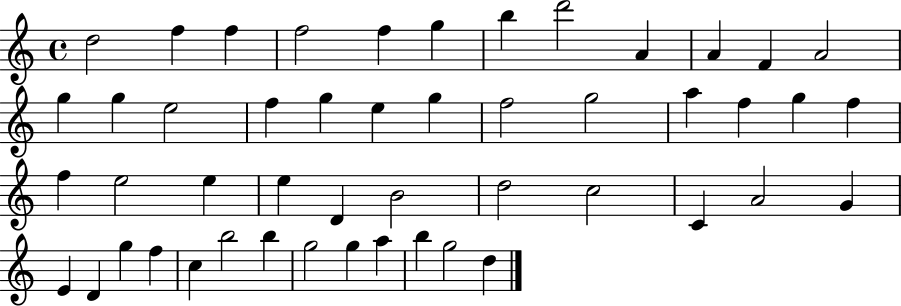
{
  \clef treble
  \time 4/4
  \defaultTimeSignature
  \key c \major
  d''2 f''4 f''4 | f''2 f''4 g''4 | b''4 d'''2 a'4 | a'4 f'4 a'2 | \break g''4 g''4 e''2 | f''4 g''4 e''4 g''4 | f''2 g''2 | a''4 f''4 g''4 f''4 | \break f''4 e''2 e''4 | e''4 d'4 b'2 | d''2 c''2 | c'4 a'2 g'4 | \break e'4 d'4 g''4 f''4 | c''4 b''2 b''4 | g''2 g''4 a''4 | b''4 g''2 d''4 | \break \bar "|."
}